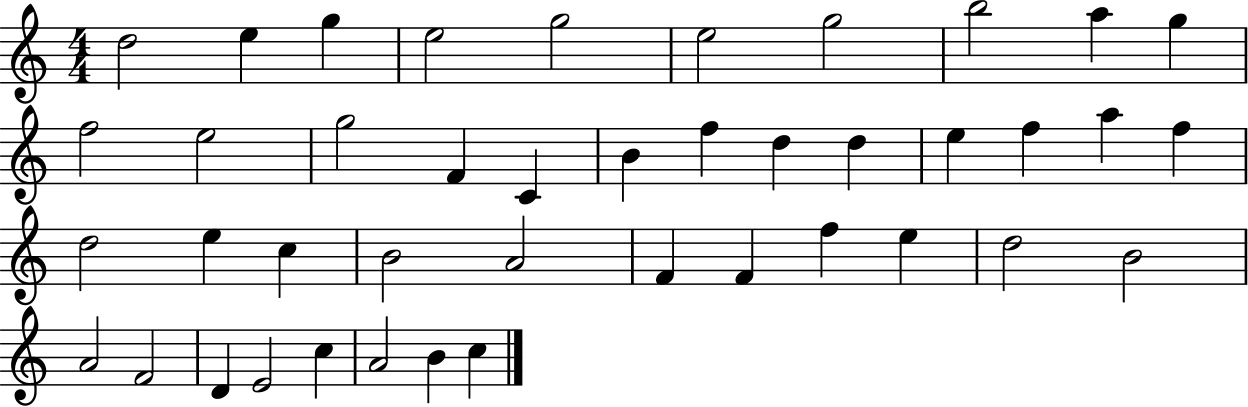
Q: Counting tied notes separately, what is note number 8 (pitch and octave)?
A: B5